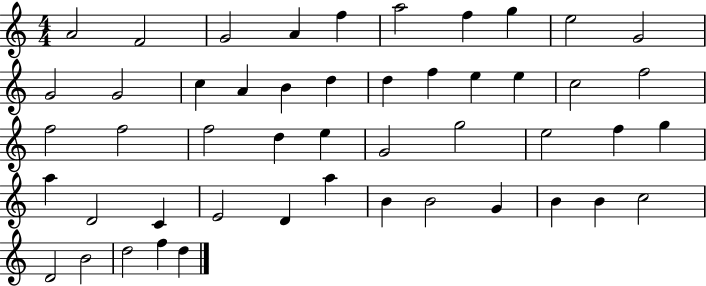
{
  \clef treble
  \numericTimeSignature
  \time 4/4
  \key c \major
  a'2 f'2 | g'2 a'4 f''4 | a''2 f''4 g''4 | e''2 g'2 | \break g'2 g'2 | c''4 a'4 b'4 d''4 | d''4 f''4 e''4 e''4 | c''2 f''2 | \break f''2 f''2 | f''2 d''4 e''4 | g'2 g''2 | e''2 f''4 g''4 | \break a''4 d'2 c'4 | e'2 d'4 a''4 | b'4 b'2 g'4 | b'4 b'4 c''2 | \break d'2 b'2 | d''2 f''4 d''4 | \bar "|."
}